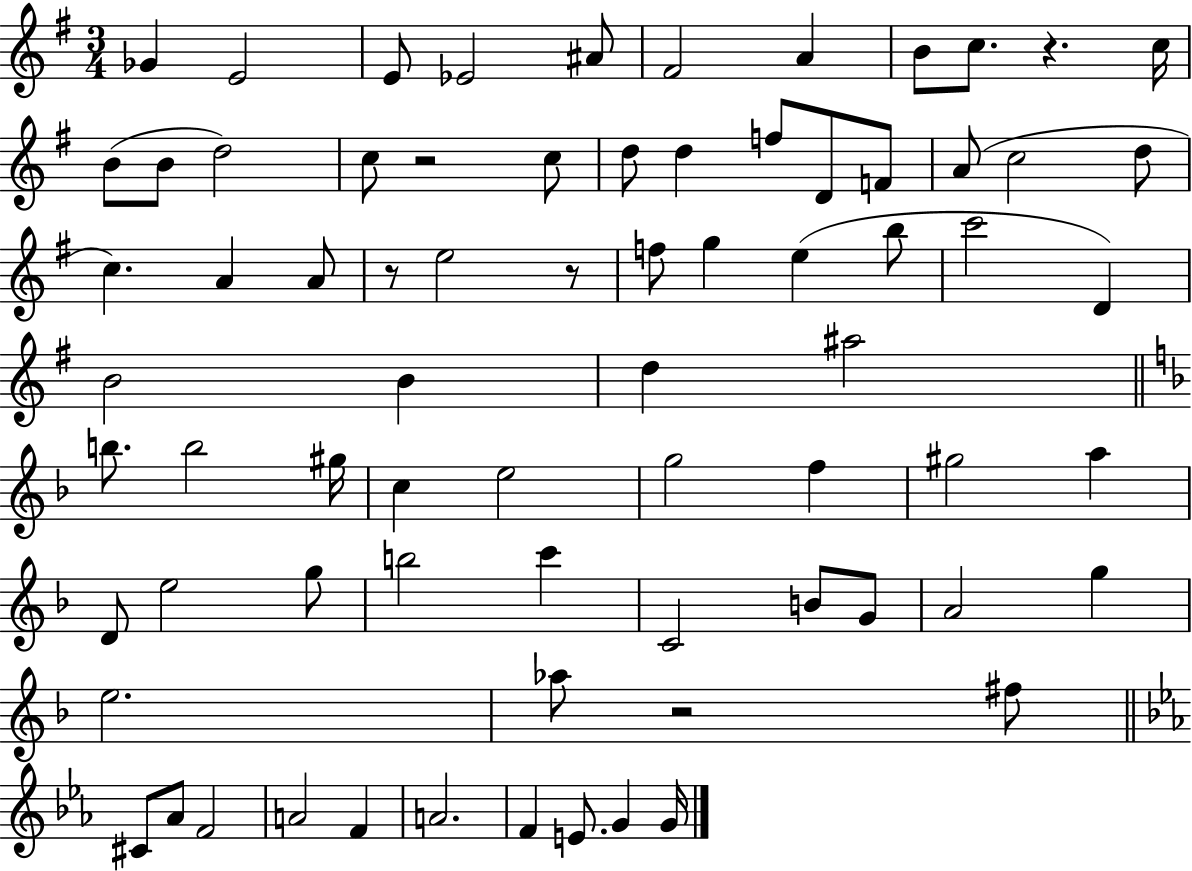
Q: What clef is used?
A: treble